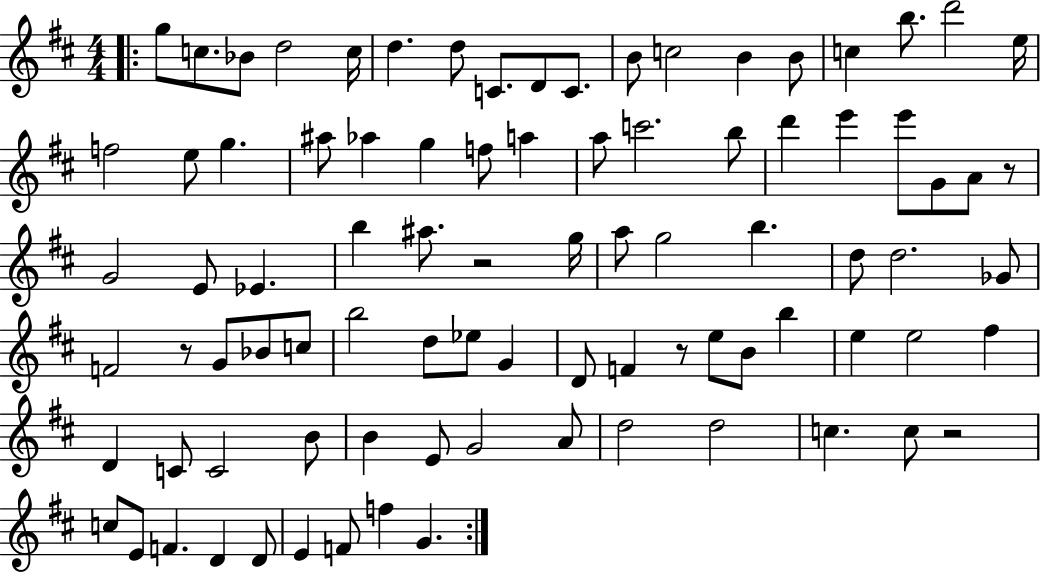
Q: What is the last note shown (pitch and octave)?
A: G4